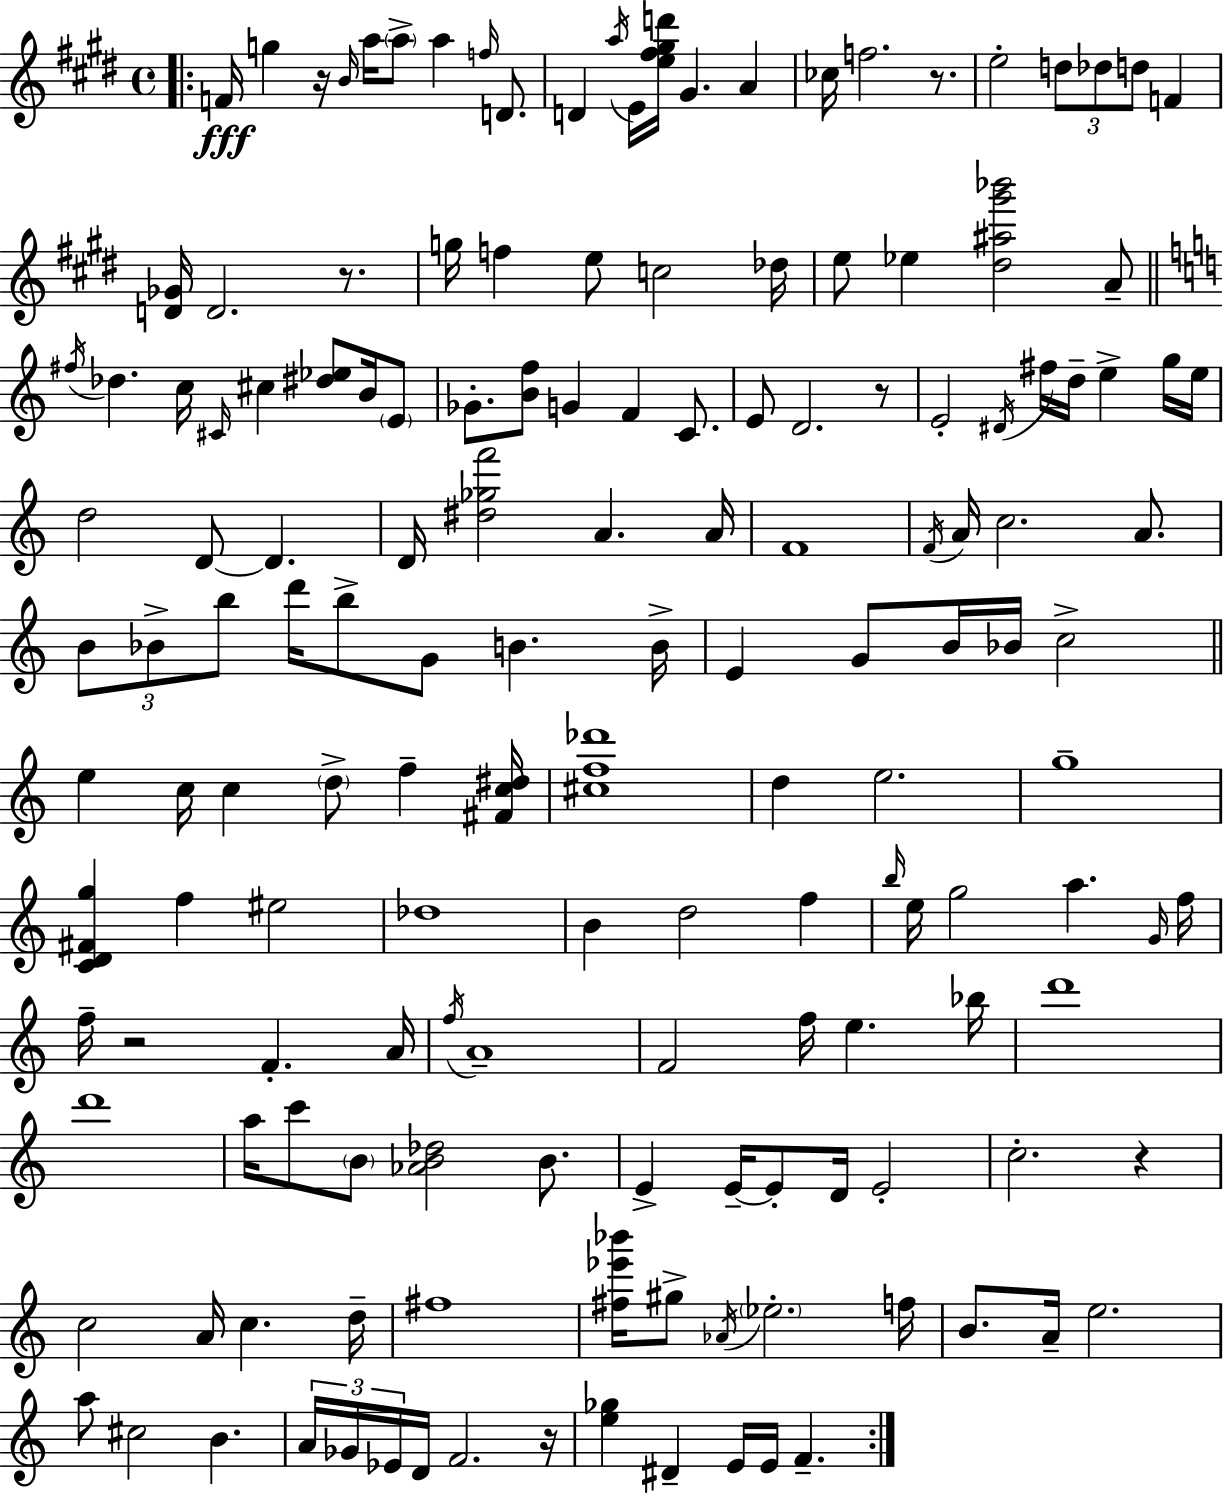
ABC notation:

X:1
T:
M:C
L:1/8
K:E
|: !fff!=F/2 =g2 z/2 {B/2} a/2 !accent!a a2 {=f/2} =D3/2 | =D2 {/a/2} E/2 [efg=d']/2 G3 A2 | _c/2 =f6 z3/2 | .e4 (3=d _d =d =F2 |
[=D_G]/2 =D6 z3/2 | =g/2 =f2 e =c4 _d/2 | e _e2 [d^ag'_b']4 !tenuto!=A ||
K:C
{/^f/2} _d3 c/2 {^C/2} ^c2 [^d_e] B/2 =E | ._G3/2 [Bf] =G2 F2 C3/2 | E D6 z | .E4 {/^D/2} ^f/2 !tenuto!=d/2 !accent!e2 g/2 e/2 |
d4 D- D3 | D/2 [^d_gf']4 A3 A/2 | F8 | {/F/2} A/2 c6 A3/2 |
(3B !accent!_B =b d'/2 !accent!=b G =B3 !accent!=B/2 | E2 G B/2 _B/2 !accent!c4 ||
K:C
e2 c/2 c2 !accent!d !tenuto!f2 [^Fc^d]/2 | [^cf_d']8 | d2 e6 | !tenuto!g8 |
[CD^Fg]2 =f2 ^e4 | _d8 | B2 d4 f2 | {b/2} e/2 g4 a3 {G/2} f/2 |
!tenuto!f/2 z4 .F3 A/2 | {/f/2} !tenuto!A8 | F4 f/2 e3 _b/2 | d'8 |
d'8 | a/2 c' B [_AB_d]4 B3/2 | !accent!E2 !tenuto!E/2- .E D/2 .E4 | .c6 z2 |
c4 A/2 c3 !tenuto!d/2 | ^f8 | [^f_e'_b']/2 !accent!^g {/_A/2} ._e6 =f/2 | B3/2 !tenuto!A/2 e6 |
a ^c4 B3 | (3A/2 _G/2 _E/2 D/2 F6 z/2 | [e_g]2 !tenuto!^D2 E/2 E/2 !tenuto!F3 :|